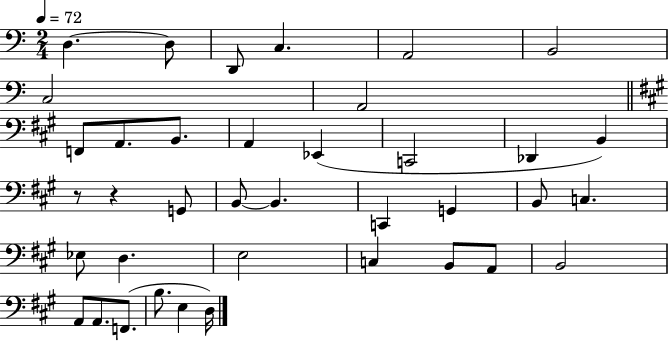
{
  \clef bass
  \numericTimeSignature
  \time 2/4
  \key c \major
  \tempo 4 = 72
  d4.~ d8 | d,8 c4. | a,2 | b,2 | \break c2 | a,2 | \bar "||" \break \key a \major f,8 a,8. b,8. | a,4 ees,4( | c,2 | des,4 b,4) | \break r8 r4 g,8 | b,8~ b,4. | c,4 g,4 | b,8 c4. | \break ees8 d4. | e2 | c4 b,8 a,8 | b,2 | \break a,8 a,8. f,8.( | b8. e4 d16) | \bar "|."
}